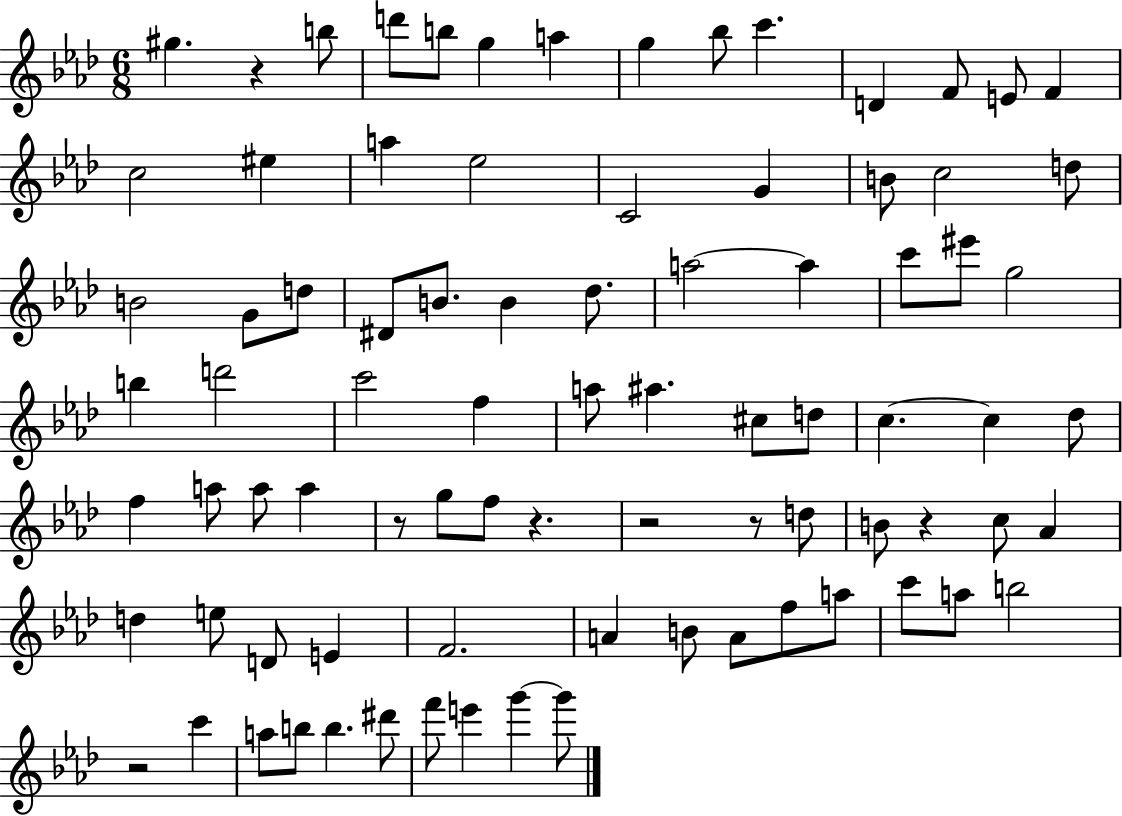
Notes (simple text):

G#5/q. R/q B5/e D6/e B5/e G5/q A5/q G5/q Bb5/e C6/q. D4/q F4/e E4/e F4/q C5/h E#5/q A5/q Eb5/h C4/h G4/q B4/e C5/h D5/e B4/h G4/e D5/e D#4/e B4/e. B4/q Db5/e. A5/h A5/q C6/e E#6/e G5/h B5/q D6/h C6/h F5/q A5/e A#5/q. C#5/e D5/e C5/q. C5/q Db5/e F5/q A5/e A5/e A5/q R/e G5/e F5/e R/q. R/h R/e D5/e B4/e R/q C5/e Ab4/q D5/q E5/e D4/e E4/q F4/h. A4/q B4/e A4/e F5/e A5/e C6/e A5/e B5/h R/h C6/q A5/e B5/e B5/q. D#6/e F6/e E6/q G6/q G6/e